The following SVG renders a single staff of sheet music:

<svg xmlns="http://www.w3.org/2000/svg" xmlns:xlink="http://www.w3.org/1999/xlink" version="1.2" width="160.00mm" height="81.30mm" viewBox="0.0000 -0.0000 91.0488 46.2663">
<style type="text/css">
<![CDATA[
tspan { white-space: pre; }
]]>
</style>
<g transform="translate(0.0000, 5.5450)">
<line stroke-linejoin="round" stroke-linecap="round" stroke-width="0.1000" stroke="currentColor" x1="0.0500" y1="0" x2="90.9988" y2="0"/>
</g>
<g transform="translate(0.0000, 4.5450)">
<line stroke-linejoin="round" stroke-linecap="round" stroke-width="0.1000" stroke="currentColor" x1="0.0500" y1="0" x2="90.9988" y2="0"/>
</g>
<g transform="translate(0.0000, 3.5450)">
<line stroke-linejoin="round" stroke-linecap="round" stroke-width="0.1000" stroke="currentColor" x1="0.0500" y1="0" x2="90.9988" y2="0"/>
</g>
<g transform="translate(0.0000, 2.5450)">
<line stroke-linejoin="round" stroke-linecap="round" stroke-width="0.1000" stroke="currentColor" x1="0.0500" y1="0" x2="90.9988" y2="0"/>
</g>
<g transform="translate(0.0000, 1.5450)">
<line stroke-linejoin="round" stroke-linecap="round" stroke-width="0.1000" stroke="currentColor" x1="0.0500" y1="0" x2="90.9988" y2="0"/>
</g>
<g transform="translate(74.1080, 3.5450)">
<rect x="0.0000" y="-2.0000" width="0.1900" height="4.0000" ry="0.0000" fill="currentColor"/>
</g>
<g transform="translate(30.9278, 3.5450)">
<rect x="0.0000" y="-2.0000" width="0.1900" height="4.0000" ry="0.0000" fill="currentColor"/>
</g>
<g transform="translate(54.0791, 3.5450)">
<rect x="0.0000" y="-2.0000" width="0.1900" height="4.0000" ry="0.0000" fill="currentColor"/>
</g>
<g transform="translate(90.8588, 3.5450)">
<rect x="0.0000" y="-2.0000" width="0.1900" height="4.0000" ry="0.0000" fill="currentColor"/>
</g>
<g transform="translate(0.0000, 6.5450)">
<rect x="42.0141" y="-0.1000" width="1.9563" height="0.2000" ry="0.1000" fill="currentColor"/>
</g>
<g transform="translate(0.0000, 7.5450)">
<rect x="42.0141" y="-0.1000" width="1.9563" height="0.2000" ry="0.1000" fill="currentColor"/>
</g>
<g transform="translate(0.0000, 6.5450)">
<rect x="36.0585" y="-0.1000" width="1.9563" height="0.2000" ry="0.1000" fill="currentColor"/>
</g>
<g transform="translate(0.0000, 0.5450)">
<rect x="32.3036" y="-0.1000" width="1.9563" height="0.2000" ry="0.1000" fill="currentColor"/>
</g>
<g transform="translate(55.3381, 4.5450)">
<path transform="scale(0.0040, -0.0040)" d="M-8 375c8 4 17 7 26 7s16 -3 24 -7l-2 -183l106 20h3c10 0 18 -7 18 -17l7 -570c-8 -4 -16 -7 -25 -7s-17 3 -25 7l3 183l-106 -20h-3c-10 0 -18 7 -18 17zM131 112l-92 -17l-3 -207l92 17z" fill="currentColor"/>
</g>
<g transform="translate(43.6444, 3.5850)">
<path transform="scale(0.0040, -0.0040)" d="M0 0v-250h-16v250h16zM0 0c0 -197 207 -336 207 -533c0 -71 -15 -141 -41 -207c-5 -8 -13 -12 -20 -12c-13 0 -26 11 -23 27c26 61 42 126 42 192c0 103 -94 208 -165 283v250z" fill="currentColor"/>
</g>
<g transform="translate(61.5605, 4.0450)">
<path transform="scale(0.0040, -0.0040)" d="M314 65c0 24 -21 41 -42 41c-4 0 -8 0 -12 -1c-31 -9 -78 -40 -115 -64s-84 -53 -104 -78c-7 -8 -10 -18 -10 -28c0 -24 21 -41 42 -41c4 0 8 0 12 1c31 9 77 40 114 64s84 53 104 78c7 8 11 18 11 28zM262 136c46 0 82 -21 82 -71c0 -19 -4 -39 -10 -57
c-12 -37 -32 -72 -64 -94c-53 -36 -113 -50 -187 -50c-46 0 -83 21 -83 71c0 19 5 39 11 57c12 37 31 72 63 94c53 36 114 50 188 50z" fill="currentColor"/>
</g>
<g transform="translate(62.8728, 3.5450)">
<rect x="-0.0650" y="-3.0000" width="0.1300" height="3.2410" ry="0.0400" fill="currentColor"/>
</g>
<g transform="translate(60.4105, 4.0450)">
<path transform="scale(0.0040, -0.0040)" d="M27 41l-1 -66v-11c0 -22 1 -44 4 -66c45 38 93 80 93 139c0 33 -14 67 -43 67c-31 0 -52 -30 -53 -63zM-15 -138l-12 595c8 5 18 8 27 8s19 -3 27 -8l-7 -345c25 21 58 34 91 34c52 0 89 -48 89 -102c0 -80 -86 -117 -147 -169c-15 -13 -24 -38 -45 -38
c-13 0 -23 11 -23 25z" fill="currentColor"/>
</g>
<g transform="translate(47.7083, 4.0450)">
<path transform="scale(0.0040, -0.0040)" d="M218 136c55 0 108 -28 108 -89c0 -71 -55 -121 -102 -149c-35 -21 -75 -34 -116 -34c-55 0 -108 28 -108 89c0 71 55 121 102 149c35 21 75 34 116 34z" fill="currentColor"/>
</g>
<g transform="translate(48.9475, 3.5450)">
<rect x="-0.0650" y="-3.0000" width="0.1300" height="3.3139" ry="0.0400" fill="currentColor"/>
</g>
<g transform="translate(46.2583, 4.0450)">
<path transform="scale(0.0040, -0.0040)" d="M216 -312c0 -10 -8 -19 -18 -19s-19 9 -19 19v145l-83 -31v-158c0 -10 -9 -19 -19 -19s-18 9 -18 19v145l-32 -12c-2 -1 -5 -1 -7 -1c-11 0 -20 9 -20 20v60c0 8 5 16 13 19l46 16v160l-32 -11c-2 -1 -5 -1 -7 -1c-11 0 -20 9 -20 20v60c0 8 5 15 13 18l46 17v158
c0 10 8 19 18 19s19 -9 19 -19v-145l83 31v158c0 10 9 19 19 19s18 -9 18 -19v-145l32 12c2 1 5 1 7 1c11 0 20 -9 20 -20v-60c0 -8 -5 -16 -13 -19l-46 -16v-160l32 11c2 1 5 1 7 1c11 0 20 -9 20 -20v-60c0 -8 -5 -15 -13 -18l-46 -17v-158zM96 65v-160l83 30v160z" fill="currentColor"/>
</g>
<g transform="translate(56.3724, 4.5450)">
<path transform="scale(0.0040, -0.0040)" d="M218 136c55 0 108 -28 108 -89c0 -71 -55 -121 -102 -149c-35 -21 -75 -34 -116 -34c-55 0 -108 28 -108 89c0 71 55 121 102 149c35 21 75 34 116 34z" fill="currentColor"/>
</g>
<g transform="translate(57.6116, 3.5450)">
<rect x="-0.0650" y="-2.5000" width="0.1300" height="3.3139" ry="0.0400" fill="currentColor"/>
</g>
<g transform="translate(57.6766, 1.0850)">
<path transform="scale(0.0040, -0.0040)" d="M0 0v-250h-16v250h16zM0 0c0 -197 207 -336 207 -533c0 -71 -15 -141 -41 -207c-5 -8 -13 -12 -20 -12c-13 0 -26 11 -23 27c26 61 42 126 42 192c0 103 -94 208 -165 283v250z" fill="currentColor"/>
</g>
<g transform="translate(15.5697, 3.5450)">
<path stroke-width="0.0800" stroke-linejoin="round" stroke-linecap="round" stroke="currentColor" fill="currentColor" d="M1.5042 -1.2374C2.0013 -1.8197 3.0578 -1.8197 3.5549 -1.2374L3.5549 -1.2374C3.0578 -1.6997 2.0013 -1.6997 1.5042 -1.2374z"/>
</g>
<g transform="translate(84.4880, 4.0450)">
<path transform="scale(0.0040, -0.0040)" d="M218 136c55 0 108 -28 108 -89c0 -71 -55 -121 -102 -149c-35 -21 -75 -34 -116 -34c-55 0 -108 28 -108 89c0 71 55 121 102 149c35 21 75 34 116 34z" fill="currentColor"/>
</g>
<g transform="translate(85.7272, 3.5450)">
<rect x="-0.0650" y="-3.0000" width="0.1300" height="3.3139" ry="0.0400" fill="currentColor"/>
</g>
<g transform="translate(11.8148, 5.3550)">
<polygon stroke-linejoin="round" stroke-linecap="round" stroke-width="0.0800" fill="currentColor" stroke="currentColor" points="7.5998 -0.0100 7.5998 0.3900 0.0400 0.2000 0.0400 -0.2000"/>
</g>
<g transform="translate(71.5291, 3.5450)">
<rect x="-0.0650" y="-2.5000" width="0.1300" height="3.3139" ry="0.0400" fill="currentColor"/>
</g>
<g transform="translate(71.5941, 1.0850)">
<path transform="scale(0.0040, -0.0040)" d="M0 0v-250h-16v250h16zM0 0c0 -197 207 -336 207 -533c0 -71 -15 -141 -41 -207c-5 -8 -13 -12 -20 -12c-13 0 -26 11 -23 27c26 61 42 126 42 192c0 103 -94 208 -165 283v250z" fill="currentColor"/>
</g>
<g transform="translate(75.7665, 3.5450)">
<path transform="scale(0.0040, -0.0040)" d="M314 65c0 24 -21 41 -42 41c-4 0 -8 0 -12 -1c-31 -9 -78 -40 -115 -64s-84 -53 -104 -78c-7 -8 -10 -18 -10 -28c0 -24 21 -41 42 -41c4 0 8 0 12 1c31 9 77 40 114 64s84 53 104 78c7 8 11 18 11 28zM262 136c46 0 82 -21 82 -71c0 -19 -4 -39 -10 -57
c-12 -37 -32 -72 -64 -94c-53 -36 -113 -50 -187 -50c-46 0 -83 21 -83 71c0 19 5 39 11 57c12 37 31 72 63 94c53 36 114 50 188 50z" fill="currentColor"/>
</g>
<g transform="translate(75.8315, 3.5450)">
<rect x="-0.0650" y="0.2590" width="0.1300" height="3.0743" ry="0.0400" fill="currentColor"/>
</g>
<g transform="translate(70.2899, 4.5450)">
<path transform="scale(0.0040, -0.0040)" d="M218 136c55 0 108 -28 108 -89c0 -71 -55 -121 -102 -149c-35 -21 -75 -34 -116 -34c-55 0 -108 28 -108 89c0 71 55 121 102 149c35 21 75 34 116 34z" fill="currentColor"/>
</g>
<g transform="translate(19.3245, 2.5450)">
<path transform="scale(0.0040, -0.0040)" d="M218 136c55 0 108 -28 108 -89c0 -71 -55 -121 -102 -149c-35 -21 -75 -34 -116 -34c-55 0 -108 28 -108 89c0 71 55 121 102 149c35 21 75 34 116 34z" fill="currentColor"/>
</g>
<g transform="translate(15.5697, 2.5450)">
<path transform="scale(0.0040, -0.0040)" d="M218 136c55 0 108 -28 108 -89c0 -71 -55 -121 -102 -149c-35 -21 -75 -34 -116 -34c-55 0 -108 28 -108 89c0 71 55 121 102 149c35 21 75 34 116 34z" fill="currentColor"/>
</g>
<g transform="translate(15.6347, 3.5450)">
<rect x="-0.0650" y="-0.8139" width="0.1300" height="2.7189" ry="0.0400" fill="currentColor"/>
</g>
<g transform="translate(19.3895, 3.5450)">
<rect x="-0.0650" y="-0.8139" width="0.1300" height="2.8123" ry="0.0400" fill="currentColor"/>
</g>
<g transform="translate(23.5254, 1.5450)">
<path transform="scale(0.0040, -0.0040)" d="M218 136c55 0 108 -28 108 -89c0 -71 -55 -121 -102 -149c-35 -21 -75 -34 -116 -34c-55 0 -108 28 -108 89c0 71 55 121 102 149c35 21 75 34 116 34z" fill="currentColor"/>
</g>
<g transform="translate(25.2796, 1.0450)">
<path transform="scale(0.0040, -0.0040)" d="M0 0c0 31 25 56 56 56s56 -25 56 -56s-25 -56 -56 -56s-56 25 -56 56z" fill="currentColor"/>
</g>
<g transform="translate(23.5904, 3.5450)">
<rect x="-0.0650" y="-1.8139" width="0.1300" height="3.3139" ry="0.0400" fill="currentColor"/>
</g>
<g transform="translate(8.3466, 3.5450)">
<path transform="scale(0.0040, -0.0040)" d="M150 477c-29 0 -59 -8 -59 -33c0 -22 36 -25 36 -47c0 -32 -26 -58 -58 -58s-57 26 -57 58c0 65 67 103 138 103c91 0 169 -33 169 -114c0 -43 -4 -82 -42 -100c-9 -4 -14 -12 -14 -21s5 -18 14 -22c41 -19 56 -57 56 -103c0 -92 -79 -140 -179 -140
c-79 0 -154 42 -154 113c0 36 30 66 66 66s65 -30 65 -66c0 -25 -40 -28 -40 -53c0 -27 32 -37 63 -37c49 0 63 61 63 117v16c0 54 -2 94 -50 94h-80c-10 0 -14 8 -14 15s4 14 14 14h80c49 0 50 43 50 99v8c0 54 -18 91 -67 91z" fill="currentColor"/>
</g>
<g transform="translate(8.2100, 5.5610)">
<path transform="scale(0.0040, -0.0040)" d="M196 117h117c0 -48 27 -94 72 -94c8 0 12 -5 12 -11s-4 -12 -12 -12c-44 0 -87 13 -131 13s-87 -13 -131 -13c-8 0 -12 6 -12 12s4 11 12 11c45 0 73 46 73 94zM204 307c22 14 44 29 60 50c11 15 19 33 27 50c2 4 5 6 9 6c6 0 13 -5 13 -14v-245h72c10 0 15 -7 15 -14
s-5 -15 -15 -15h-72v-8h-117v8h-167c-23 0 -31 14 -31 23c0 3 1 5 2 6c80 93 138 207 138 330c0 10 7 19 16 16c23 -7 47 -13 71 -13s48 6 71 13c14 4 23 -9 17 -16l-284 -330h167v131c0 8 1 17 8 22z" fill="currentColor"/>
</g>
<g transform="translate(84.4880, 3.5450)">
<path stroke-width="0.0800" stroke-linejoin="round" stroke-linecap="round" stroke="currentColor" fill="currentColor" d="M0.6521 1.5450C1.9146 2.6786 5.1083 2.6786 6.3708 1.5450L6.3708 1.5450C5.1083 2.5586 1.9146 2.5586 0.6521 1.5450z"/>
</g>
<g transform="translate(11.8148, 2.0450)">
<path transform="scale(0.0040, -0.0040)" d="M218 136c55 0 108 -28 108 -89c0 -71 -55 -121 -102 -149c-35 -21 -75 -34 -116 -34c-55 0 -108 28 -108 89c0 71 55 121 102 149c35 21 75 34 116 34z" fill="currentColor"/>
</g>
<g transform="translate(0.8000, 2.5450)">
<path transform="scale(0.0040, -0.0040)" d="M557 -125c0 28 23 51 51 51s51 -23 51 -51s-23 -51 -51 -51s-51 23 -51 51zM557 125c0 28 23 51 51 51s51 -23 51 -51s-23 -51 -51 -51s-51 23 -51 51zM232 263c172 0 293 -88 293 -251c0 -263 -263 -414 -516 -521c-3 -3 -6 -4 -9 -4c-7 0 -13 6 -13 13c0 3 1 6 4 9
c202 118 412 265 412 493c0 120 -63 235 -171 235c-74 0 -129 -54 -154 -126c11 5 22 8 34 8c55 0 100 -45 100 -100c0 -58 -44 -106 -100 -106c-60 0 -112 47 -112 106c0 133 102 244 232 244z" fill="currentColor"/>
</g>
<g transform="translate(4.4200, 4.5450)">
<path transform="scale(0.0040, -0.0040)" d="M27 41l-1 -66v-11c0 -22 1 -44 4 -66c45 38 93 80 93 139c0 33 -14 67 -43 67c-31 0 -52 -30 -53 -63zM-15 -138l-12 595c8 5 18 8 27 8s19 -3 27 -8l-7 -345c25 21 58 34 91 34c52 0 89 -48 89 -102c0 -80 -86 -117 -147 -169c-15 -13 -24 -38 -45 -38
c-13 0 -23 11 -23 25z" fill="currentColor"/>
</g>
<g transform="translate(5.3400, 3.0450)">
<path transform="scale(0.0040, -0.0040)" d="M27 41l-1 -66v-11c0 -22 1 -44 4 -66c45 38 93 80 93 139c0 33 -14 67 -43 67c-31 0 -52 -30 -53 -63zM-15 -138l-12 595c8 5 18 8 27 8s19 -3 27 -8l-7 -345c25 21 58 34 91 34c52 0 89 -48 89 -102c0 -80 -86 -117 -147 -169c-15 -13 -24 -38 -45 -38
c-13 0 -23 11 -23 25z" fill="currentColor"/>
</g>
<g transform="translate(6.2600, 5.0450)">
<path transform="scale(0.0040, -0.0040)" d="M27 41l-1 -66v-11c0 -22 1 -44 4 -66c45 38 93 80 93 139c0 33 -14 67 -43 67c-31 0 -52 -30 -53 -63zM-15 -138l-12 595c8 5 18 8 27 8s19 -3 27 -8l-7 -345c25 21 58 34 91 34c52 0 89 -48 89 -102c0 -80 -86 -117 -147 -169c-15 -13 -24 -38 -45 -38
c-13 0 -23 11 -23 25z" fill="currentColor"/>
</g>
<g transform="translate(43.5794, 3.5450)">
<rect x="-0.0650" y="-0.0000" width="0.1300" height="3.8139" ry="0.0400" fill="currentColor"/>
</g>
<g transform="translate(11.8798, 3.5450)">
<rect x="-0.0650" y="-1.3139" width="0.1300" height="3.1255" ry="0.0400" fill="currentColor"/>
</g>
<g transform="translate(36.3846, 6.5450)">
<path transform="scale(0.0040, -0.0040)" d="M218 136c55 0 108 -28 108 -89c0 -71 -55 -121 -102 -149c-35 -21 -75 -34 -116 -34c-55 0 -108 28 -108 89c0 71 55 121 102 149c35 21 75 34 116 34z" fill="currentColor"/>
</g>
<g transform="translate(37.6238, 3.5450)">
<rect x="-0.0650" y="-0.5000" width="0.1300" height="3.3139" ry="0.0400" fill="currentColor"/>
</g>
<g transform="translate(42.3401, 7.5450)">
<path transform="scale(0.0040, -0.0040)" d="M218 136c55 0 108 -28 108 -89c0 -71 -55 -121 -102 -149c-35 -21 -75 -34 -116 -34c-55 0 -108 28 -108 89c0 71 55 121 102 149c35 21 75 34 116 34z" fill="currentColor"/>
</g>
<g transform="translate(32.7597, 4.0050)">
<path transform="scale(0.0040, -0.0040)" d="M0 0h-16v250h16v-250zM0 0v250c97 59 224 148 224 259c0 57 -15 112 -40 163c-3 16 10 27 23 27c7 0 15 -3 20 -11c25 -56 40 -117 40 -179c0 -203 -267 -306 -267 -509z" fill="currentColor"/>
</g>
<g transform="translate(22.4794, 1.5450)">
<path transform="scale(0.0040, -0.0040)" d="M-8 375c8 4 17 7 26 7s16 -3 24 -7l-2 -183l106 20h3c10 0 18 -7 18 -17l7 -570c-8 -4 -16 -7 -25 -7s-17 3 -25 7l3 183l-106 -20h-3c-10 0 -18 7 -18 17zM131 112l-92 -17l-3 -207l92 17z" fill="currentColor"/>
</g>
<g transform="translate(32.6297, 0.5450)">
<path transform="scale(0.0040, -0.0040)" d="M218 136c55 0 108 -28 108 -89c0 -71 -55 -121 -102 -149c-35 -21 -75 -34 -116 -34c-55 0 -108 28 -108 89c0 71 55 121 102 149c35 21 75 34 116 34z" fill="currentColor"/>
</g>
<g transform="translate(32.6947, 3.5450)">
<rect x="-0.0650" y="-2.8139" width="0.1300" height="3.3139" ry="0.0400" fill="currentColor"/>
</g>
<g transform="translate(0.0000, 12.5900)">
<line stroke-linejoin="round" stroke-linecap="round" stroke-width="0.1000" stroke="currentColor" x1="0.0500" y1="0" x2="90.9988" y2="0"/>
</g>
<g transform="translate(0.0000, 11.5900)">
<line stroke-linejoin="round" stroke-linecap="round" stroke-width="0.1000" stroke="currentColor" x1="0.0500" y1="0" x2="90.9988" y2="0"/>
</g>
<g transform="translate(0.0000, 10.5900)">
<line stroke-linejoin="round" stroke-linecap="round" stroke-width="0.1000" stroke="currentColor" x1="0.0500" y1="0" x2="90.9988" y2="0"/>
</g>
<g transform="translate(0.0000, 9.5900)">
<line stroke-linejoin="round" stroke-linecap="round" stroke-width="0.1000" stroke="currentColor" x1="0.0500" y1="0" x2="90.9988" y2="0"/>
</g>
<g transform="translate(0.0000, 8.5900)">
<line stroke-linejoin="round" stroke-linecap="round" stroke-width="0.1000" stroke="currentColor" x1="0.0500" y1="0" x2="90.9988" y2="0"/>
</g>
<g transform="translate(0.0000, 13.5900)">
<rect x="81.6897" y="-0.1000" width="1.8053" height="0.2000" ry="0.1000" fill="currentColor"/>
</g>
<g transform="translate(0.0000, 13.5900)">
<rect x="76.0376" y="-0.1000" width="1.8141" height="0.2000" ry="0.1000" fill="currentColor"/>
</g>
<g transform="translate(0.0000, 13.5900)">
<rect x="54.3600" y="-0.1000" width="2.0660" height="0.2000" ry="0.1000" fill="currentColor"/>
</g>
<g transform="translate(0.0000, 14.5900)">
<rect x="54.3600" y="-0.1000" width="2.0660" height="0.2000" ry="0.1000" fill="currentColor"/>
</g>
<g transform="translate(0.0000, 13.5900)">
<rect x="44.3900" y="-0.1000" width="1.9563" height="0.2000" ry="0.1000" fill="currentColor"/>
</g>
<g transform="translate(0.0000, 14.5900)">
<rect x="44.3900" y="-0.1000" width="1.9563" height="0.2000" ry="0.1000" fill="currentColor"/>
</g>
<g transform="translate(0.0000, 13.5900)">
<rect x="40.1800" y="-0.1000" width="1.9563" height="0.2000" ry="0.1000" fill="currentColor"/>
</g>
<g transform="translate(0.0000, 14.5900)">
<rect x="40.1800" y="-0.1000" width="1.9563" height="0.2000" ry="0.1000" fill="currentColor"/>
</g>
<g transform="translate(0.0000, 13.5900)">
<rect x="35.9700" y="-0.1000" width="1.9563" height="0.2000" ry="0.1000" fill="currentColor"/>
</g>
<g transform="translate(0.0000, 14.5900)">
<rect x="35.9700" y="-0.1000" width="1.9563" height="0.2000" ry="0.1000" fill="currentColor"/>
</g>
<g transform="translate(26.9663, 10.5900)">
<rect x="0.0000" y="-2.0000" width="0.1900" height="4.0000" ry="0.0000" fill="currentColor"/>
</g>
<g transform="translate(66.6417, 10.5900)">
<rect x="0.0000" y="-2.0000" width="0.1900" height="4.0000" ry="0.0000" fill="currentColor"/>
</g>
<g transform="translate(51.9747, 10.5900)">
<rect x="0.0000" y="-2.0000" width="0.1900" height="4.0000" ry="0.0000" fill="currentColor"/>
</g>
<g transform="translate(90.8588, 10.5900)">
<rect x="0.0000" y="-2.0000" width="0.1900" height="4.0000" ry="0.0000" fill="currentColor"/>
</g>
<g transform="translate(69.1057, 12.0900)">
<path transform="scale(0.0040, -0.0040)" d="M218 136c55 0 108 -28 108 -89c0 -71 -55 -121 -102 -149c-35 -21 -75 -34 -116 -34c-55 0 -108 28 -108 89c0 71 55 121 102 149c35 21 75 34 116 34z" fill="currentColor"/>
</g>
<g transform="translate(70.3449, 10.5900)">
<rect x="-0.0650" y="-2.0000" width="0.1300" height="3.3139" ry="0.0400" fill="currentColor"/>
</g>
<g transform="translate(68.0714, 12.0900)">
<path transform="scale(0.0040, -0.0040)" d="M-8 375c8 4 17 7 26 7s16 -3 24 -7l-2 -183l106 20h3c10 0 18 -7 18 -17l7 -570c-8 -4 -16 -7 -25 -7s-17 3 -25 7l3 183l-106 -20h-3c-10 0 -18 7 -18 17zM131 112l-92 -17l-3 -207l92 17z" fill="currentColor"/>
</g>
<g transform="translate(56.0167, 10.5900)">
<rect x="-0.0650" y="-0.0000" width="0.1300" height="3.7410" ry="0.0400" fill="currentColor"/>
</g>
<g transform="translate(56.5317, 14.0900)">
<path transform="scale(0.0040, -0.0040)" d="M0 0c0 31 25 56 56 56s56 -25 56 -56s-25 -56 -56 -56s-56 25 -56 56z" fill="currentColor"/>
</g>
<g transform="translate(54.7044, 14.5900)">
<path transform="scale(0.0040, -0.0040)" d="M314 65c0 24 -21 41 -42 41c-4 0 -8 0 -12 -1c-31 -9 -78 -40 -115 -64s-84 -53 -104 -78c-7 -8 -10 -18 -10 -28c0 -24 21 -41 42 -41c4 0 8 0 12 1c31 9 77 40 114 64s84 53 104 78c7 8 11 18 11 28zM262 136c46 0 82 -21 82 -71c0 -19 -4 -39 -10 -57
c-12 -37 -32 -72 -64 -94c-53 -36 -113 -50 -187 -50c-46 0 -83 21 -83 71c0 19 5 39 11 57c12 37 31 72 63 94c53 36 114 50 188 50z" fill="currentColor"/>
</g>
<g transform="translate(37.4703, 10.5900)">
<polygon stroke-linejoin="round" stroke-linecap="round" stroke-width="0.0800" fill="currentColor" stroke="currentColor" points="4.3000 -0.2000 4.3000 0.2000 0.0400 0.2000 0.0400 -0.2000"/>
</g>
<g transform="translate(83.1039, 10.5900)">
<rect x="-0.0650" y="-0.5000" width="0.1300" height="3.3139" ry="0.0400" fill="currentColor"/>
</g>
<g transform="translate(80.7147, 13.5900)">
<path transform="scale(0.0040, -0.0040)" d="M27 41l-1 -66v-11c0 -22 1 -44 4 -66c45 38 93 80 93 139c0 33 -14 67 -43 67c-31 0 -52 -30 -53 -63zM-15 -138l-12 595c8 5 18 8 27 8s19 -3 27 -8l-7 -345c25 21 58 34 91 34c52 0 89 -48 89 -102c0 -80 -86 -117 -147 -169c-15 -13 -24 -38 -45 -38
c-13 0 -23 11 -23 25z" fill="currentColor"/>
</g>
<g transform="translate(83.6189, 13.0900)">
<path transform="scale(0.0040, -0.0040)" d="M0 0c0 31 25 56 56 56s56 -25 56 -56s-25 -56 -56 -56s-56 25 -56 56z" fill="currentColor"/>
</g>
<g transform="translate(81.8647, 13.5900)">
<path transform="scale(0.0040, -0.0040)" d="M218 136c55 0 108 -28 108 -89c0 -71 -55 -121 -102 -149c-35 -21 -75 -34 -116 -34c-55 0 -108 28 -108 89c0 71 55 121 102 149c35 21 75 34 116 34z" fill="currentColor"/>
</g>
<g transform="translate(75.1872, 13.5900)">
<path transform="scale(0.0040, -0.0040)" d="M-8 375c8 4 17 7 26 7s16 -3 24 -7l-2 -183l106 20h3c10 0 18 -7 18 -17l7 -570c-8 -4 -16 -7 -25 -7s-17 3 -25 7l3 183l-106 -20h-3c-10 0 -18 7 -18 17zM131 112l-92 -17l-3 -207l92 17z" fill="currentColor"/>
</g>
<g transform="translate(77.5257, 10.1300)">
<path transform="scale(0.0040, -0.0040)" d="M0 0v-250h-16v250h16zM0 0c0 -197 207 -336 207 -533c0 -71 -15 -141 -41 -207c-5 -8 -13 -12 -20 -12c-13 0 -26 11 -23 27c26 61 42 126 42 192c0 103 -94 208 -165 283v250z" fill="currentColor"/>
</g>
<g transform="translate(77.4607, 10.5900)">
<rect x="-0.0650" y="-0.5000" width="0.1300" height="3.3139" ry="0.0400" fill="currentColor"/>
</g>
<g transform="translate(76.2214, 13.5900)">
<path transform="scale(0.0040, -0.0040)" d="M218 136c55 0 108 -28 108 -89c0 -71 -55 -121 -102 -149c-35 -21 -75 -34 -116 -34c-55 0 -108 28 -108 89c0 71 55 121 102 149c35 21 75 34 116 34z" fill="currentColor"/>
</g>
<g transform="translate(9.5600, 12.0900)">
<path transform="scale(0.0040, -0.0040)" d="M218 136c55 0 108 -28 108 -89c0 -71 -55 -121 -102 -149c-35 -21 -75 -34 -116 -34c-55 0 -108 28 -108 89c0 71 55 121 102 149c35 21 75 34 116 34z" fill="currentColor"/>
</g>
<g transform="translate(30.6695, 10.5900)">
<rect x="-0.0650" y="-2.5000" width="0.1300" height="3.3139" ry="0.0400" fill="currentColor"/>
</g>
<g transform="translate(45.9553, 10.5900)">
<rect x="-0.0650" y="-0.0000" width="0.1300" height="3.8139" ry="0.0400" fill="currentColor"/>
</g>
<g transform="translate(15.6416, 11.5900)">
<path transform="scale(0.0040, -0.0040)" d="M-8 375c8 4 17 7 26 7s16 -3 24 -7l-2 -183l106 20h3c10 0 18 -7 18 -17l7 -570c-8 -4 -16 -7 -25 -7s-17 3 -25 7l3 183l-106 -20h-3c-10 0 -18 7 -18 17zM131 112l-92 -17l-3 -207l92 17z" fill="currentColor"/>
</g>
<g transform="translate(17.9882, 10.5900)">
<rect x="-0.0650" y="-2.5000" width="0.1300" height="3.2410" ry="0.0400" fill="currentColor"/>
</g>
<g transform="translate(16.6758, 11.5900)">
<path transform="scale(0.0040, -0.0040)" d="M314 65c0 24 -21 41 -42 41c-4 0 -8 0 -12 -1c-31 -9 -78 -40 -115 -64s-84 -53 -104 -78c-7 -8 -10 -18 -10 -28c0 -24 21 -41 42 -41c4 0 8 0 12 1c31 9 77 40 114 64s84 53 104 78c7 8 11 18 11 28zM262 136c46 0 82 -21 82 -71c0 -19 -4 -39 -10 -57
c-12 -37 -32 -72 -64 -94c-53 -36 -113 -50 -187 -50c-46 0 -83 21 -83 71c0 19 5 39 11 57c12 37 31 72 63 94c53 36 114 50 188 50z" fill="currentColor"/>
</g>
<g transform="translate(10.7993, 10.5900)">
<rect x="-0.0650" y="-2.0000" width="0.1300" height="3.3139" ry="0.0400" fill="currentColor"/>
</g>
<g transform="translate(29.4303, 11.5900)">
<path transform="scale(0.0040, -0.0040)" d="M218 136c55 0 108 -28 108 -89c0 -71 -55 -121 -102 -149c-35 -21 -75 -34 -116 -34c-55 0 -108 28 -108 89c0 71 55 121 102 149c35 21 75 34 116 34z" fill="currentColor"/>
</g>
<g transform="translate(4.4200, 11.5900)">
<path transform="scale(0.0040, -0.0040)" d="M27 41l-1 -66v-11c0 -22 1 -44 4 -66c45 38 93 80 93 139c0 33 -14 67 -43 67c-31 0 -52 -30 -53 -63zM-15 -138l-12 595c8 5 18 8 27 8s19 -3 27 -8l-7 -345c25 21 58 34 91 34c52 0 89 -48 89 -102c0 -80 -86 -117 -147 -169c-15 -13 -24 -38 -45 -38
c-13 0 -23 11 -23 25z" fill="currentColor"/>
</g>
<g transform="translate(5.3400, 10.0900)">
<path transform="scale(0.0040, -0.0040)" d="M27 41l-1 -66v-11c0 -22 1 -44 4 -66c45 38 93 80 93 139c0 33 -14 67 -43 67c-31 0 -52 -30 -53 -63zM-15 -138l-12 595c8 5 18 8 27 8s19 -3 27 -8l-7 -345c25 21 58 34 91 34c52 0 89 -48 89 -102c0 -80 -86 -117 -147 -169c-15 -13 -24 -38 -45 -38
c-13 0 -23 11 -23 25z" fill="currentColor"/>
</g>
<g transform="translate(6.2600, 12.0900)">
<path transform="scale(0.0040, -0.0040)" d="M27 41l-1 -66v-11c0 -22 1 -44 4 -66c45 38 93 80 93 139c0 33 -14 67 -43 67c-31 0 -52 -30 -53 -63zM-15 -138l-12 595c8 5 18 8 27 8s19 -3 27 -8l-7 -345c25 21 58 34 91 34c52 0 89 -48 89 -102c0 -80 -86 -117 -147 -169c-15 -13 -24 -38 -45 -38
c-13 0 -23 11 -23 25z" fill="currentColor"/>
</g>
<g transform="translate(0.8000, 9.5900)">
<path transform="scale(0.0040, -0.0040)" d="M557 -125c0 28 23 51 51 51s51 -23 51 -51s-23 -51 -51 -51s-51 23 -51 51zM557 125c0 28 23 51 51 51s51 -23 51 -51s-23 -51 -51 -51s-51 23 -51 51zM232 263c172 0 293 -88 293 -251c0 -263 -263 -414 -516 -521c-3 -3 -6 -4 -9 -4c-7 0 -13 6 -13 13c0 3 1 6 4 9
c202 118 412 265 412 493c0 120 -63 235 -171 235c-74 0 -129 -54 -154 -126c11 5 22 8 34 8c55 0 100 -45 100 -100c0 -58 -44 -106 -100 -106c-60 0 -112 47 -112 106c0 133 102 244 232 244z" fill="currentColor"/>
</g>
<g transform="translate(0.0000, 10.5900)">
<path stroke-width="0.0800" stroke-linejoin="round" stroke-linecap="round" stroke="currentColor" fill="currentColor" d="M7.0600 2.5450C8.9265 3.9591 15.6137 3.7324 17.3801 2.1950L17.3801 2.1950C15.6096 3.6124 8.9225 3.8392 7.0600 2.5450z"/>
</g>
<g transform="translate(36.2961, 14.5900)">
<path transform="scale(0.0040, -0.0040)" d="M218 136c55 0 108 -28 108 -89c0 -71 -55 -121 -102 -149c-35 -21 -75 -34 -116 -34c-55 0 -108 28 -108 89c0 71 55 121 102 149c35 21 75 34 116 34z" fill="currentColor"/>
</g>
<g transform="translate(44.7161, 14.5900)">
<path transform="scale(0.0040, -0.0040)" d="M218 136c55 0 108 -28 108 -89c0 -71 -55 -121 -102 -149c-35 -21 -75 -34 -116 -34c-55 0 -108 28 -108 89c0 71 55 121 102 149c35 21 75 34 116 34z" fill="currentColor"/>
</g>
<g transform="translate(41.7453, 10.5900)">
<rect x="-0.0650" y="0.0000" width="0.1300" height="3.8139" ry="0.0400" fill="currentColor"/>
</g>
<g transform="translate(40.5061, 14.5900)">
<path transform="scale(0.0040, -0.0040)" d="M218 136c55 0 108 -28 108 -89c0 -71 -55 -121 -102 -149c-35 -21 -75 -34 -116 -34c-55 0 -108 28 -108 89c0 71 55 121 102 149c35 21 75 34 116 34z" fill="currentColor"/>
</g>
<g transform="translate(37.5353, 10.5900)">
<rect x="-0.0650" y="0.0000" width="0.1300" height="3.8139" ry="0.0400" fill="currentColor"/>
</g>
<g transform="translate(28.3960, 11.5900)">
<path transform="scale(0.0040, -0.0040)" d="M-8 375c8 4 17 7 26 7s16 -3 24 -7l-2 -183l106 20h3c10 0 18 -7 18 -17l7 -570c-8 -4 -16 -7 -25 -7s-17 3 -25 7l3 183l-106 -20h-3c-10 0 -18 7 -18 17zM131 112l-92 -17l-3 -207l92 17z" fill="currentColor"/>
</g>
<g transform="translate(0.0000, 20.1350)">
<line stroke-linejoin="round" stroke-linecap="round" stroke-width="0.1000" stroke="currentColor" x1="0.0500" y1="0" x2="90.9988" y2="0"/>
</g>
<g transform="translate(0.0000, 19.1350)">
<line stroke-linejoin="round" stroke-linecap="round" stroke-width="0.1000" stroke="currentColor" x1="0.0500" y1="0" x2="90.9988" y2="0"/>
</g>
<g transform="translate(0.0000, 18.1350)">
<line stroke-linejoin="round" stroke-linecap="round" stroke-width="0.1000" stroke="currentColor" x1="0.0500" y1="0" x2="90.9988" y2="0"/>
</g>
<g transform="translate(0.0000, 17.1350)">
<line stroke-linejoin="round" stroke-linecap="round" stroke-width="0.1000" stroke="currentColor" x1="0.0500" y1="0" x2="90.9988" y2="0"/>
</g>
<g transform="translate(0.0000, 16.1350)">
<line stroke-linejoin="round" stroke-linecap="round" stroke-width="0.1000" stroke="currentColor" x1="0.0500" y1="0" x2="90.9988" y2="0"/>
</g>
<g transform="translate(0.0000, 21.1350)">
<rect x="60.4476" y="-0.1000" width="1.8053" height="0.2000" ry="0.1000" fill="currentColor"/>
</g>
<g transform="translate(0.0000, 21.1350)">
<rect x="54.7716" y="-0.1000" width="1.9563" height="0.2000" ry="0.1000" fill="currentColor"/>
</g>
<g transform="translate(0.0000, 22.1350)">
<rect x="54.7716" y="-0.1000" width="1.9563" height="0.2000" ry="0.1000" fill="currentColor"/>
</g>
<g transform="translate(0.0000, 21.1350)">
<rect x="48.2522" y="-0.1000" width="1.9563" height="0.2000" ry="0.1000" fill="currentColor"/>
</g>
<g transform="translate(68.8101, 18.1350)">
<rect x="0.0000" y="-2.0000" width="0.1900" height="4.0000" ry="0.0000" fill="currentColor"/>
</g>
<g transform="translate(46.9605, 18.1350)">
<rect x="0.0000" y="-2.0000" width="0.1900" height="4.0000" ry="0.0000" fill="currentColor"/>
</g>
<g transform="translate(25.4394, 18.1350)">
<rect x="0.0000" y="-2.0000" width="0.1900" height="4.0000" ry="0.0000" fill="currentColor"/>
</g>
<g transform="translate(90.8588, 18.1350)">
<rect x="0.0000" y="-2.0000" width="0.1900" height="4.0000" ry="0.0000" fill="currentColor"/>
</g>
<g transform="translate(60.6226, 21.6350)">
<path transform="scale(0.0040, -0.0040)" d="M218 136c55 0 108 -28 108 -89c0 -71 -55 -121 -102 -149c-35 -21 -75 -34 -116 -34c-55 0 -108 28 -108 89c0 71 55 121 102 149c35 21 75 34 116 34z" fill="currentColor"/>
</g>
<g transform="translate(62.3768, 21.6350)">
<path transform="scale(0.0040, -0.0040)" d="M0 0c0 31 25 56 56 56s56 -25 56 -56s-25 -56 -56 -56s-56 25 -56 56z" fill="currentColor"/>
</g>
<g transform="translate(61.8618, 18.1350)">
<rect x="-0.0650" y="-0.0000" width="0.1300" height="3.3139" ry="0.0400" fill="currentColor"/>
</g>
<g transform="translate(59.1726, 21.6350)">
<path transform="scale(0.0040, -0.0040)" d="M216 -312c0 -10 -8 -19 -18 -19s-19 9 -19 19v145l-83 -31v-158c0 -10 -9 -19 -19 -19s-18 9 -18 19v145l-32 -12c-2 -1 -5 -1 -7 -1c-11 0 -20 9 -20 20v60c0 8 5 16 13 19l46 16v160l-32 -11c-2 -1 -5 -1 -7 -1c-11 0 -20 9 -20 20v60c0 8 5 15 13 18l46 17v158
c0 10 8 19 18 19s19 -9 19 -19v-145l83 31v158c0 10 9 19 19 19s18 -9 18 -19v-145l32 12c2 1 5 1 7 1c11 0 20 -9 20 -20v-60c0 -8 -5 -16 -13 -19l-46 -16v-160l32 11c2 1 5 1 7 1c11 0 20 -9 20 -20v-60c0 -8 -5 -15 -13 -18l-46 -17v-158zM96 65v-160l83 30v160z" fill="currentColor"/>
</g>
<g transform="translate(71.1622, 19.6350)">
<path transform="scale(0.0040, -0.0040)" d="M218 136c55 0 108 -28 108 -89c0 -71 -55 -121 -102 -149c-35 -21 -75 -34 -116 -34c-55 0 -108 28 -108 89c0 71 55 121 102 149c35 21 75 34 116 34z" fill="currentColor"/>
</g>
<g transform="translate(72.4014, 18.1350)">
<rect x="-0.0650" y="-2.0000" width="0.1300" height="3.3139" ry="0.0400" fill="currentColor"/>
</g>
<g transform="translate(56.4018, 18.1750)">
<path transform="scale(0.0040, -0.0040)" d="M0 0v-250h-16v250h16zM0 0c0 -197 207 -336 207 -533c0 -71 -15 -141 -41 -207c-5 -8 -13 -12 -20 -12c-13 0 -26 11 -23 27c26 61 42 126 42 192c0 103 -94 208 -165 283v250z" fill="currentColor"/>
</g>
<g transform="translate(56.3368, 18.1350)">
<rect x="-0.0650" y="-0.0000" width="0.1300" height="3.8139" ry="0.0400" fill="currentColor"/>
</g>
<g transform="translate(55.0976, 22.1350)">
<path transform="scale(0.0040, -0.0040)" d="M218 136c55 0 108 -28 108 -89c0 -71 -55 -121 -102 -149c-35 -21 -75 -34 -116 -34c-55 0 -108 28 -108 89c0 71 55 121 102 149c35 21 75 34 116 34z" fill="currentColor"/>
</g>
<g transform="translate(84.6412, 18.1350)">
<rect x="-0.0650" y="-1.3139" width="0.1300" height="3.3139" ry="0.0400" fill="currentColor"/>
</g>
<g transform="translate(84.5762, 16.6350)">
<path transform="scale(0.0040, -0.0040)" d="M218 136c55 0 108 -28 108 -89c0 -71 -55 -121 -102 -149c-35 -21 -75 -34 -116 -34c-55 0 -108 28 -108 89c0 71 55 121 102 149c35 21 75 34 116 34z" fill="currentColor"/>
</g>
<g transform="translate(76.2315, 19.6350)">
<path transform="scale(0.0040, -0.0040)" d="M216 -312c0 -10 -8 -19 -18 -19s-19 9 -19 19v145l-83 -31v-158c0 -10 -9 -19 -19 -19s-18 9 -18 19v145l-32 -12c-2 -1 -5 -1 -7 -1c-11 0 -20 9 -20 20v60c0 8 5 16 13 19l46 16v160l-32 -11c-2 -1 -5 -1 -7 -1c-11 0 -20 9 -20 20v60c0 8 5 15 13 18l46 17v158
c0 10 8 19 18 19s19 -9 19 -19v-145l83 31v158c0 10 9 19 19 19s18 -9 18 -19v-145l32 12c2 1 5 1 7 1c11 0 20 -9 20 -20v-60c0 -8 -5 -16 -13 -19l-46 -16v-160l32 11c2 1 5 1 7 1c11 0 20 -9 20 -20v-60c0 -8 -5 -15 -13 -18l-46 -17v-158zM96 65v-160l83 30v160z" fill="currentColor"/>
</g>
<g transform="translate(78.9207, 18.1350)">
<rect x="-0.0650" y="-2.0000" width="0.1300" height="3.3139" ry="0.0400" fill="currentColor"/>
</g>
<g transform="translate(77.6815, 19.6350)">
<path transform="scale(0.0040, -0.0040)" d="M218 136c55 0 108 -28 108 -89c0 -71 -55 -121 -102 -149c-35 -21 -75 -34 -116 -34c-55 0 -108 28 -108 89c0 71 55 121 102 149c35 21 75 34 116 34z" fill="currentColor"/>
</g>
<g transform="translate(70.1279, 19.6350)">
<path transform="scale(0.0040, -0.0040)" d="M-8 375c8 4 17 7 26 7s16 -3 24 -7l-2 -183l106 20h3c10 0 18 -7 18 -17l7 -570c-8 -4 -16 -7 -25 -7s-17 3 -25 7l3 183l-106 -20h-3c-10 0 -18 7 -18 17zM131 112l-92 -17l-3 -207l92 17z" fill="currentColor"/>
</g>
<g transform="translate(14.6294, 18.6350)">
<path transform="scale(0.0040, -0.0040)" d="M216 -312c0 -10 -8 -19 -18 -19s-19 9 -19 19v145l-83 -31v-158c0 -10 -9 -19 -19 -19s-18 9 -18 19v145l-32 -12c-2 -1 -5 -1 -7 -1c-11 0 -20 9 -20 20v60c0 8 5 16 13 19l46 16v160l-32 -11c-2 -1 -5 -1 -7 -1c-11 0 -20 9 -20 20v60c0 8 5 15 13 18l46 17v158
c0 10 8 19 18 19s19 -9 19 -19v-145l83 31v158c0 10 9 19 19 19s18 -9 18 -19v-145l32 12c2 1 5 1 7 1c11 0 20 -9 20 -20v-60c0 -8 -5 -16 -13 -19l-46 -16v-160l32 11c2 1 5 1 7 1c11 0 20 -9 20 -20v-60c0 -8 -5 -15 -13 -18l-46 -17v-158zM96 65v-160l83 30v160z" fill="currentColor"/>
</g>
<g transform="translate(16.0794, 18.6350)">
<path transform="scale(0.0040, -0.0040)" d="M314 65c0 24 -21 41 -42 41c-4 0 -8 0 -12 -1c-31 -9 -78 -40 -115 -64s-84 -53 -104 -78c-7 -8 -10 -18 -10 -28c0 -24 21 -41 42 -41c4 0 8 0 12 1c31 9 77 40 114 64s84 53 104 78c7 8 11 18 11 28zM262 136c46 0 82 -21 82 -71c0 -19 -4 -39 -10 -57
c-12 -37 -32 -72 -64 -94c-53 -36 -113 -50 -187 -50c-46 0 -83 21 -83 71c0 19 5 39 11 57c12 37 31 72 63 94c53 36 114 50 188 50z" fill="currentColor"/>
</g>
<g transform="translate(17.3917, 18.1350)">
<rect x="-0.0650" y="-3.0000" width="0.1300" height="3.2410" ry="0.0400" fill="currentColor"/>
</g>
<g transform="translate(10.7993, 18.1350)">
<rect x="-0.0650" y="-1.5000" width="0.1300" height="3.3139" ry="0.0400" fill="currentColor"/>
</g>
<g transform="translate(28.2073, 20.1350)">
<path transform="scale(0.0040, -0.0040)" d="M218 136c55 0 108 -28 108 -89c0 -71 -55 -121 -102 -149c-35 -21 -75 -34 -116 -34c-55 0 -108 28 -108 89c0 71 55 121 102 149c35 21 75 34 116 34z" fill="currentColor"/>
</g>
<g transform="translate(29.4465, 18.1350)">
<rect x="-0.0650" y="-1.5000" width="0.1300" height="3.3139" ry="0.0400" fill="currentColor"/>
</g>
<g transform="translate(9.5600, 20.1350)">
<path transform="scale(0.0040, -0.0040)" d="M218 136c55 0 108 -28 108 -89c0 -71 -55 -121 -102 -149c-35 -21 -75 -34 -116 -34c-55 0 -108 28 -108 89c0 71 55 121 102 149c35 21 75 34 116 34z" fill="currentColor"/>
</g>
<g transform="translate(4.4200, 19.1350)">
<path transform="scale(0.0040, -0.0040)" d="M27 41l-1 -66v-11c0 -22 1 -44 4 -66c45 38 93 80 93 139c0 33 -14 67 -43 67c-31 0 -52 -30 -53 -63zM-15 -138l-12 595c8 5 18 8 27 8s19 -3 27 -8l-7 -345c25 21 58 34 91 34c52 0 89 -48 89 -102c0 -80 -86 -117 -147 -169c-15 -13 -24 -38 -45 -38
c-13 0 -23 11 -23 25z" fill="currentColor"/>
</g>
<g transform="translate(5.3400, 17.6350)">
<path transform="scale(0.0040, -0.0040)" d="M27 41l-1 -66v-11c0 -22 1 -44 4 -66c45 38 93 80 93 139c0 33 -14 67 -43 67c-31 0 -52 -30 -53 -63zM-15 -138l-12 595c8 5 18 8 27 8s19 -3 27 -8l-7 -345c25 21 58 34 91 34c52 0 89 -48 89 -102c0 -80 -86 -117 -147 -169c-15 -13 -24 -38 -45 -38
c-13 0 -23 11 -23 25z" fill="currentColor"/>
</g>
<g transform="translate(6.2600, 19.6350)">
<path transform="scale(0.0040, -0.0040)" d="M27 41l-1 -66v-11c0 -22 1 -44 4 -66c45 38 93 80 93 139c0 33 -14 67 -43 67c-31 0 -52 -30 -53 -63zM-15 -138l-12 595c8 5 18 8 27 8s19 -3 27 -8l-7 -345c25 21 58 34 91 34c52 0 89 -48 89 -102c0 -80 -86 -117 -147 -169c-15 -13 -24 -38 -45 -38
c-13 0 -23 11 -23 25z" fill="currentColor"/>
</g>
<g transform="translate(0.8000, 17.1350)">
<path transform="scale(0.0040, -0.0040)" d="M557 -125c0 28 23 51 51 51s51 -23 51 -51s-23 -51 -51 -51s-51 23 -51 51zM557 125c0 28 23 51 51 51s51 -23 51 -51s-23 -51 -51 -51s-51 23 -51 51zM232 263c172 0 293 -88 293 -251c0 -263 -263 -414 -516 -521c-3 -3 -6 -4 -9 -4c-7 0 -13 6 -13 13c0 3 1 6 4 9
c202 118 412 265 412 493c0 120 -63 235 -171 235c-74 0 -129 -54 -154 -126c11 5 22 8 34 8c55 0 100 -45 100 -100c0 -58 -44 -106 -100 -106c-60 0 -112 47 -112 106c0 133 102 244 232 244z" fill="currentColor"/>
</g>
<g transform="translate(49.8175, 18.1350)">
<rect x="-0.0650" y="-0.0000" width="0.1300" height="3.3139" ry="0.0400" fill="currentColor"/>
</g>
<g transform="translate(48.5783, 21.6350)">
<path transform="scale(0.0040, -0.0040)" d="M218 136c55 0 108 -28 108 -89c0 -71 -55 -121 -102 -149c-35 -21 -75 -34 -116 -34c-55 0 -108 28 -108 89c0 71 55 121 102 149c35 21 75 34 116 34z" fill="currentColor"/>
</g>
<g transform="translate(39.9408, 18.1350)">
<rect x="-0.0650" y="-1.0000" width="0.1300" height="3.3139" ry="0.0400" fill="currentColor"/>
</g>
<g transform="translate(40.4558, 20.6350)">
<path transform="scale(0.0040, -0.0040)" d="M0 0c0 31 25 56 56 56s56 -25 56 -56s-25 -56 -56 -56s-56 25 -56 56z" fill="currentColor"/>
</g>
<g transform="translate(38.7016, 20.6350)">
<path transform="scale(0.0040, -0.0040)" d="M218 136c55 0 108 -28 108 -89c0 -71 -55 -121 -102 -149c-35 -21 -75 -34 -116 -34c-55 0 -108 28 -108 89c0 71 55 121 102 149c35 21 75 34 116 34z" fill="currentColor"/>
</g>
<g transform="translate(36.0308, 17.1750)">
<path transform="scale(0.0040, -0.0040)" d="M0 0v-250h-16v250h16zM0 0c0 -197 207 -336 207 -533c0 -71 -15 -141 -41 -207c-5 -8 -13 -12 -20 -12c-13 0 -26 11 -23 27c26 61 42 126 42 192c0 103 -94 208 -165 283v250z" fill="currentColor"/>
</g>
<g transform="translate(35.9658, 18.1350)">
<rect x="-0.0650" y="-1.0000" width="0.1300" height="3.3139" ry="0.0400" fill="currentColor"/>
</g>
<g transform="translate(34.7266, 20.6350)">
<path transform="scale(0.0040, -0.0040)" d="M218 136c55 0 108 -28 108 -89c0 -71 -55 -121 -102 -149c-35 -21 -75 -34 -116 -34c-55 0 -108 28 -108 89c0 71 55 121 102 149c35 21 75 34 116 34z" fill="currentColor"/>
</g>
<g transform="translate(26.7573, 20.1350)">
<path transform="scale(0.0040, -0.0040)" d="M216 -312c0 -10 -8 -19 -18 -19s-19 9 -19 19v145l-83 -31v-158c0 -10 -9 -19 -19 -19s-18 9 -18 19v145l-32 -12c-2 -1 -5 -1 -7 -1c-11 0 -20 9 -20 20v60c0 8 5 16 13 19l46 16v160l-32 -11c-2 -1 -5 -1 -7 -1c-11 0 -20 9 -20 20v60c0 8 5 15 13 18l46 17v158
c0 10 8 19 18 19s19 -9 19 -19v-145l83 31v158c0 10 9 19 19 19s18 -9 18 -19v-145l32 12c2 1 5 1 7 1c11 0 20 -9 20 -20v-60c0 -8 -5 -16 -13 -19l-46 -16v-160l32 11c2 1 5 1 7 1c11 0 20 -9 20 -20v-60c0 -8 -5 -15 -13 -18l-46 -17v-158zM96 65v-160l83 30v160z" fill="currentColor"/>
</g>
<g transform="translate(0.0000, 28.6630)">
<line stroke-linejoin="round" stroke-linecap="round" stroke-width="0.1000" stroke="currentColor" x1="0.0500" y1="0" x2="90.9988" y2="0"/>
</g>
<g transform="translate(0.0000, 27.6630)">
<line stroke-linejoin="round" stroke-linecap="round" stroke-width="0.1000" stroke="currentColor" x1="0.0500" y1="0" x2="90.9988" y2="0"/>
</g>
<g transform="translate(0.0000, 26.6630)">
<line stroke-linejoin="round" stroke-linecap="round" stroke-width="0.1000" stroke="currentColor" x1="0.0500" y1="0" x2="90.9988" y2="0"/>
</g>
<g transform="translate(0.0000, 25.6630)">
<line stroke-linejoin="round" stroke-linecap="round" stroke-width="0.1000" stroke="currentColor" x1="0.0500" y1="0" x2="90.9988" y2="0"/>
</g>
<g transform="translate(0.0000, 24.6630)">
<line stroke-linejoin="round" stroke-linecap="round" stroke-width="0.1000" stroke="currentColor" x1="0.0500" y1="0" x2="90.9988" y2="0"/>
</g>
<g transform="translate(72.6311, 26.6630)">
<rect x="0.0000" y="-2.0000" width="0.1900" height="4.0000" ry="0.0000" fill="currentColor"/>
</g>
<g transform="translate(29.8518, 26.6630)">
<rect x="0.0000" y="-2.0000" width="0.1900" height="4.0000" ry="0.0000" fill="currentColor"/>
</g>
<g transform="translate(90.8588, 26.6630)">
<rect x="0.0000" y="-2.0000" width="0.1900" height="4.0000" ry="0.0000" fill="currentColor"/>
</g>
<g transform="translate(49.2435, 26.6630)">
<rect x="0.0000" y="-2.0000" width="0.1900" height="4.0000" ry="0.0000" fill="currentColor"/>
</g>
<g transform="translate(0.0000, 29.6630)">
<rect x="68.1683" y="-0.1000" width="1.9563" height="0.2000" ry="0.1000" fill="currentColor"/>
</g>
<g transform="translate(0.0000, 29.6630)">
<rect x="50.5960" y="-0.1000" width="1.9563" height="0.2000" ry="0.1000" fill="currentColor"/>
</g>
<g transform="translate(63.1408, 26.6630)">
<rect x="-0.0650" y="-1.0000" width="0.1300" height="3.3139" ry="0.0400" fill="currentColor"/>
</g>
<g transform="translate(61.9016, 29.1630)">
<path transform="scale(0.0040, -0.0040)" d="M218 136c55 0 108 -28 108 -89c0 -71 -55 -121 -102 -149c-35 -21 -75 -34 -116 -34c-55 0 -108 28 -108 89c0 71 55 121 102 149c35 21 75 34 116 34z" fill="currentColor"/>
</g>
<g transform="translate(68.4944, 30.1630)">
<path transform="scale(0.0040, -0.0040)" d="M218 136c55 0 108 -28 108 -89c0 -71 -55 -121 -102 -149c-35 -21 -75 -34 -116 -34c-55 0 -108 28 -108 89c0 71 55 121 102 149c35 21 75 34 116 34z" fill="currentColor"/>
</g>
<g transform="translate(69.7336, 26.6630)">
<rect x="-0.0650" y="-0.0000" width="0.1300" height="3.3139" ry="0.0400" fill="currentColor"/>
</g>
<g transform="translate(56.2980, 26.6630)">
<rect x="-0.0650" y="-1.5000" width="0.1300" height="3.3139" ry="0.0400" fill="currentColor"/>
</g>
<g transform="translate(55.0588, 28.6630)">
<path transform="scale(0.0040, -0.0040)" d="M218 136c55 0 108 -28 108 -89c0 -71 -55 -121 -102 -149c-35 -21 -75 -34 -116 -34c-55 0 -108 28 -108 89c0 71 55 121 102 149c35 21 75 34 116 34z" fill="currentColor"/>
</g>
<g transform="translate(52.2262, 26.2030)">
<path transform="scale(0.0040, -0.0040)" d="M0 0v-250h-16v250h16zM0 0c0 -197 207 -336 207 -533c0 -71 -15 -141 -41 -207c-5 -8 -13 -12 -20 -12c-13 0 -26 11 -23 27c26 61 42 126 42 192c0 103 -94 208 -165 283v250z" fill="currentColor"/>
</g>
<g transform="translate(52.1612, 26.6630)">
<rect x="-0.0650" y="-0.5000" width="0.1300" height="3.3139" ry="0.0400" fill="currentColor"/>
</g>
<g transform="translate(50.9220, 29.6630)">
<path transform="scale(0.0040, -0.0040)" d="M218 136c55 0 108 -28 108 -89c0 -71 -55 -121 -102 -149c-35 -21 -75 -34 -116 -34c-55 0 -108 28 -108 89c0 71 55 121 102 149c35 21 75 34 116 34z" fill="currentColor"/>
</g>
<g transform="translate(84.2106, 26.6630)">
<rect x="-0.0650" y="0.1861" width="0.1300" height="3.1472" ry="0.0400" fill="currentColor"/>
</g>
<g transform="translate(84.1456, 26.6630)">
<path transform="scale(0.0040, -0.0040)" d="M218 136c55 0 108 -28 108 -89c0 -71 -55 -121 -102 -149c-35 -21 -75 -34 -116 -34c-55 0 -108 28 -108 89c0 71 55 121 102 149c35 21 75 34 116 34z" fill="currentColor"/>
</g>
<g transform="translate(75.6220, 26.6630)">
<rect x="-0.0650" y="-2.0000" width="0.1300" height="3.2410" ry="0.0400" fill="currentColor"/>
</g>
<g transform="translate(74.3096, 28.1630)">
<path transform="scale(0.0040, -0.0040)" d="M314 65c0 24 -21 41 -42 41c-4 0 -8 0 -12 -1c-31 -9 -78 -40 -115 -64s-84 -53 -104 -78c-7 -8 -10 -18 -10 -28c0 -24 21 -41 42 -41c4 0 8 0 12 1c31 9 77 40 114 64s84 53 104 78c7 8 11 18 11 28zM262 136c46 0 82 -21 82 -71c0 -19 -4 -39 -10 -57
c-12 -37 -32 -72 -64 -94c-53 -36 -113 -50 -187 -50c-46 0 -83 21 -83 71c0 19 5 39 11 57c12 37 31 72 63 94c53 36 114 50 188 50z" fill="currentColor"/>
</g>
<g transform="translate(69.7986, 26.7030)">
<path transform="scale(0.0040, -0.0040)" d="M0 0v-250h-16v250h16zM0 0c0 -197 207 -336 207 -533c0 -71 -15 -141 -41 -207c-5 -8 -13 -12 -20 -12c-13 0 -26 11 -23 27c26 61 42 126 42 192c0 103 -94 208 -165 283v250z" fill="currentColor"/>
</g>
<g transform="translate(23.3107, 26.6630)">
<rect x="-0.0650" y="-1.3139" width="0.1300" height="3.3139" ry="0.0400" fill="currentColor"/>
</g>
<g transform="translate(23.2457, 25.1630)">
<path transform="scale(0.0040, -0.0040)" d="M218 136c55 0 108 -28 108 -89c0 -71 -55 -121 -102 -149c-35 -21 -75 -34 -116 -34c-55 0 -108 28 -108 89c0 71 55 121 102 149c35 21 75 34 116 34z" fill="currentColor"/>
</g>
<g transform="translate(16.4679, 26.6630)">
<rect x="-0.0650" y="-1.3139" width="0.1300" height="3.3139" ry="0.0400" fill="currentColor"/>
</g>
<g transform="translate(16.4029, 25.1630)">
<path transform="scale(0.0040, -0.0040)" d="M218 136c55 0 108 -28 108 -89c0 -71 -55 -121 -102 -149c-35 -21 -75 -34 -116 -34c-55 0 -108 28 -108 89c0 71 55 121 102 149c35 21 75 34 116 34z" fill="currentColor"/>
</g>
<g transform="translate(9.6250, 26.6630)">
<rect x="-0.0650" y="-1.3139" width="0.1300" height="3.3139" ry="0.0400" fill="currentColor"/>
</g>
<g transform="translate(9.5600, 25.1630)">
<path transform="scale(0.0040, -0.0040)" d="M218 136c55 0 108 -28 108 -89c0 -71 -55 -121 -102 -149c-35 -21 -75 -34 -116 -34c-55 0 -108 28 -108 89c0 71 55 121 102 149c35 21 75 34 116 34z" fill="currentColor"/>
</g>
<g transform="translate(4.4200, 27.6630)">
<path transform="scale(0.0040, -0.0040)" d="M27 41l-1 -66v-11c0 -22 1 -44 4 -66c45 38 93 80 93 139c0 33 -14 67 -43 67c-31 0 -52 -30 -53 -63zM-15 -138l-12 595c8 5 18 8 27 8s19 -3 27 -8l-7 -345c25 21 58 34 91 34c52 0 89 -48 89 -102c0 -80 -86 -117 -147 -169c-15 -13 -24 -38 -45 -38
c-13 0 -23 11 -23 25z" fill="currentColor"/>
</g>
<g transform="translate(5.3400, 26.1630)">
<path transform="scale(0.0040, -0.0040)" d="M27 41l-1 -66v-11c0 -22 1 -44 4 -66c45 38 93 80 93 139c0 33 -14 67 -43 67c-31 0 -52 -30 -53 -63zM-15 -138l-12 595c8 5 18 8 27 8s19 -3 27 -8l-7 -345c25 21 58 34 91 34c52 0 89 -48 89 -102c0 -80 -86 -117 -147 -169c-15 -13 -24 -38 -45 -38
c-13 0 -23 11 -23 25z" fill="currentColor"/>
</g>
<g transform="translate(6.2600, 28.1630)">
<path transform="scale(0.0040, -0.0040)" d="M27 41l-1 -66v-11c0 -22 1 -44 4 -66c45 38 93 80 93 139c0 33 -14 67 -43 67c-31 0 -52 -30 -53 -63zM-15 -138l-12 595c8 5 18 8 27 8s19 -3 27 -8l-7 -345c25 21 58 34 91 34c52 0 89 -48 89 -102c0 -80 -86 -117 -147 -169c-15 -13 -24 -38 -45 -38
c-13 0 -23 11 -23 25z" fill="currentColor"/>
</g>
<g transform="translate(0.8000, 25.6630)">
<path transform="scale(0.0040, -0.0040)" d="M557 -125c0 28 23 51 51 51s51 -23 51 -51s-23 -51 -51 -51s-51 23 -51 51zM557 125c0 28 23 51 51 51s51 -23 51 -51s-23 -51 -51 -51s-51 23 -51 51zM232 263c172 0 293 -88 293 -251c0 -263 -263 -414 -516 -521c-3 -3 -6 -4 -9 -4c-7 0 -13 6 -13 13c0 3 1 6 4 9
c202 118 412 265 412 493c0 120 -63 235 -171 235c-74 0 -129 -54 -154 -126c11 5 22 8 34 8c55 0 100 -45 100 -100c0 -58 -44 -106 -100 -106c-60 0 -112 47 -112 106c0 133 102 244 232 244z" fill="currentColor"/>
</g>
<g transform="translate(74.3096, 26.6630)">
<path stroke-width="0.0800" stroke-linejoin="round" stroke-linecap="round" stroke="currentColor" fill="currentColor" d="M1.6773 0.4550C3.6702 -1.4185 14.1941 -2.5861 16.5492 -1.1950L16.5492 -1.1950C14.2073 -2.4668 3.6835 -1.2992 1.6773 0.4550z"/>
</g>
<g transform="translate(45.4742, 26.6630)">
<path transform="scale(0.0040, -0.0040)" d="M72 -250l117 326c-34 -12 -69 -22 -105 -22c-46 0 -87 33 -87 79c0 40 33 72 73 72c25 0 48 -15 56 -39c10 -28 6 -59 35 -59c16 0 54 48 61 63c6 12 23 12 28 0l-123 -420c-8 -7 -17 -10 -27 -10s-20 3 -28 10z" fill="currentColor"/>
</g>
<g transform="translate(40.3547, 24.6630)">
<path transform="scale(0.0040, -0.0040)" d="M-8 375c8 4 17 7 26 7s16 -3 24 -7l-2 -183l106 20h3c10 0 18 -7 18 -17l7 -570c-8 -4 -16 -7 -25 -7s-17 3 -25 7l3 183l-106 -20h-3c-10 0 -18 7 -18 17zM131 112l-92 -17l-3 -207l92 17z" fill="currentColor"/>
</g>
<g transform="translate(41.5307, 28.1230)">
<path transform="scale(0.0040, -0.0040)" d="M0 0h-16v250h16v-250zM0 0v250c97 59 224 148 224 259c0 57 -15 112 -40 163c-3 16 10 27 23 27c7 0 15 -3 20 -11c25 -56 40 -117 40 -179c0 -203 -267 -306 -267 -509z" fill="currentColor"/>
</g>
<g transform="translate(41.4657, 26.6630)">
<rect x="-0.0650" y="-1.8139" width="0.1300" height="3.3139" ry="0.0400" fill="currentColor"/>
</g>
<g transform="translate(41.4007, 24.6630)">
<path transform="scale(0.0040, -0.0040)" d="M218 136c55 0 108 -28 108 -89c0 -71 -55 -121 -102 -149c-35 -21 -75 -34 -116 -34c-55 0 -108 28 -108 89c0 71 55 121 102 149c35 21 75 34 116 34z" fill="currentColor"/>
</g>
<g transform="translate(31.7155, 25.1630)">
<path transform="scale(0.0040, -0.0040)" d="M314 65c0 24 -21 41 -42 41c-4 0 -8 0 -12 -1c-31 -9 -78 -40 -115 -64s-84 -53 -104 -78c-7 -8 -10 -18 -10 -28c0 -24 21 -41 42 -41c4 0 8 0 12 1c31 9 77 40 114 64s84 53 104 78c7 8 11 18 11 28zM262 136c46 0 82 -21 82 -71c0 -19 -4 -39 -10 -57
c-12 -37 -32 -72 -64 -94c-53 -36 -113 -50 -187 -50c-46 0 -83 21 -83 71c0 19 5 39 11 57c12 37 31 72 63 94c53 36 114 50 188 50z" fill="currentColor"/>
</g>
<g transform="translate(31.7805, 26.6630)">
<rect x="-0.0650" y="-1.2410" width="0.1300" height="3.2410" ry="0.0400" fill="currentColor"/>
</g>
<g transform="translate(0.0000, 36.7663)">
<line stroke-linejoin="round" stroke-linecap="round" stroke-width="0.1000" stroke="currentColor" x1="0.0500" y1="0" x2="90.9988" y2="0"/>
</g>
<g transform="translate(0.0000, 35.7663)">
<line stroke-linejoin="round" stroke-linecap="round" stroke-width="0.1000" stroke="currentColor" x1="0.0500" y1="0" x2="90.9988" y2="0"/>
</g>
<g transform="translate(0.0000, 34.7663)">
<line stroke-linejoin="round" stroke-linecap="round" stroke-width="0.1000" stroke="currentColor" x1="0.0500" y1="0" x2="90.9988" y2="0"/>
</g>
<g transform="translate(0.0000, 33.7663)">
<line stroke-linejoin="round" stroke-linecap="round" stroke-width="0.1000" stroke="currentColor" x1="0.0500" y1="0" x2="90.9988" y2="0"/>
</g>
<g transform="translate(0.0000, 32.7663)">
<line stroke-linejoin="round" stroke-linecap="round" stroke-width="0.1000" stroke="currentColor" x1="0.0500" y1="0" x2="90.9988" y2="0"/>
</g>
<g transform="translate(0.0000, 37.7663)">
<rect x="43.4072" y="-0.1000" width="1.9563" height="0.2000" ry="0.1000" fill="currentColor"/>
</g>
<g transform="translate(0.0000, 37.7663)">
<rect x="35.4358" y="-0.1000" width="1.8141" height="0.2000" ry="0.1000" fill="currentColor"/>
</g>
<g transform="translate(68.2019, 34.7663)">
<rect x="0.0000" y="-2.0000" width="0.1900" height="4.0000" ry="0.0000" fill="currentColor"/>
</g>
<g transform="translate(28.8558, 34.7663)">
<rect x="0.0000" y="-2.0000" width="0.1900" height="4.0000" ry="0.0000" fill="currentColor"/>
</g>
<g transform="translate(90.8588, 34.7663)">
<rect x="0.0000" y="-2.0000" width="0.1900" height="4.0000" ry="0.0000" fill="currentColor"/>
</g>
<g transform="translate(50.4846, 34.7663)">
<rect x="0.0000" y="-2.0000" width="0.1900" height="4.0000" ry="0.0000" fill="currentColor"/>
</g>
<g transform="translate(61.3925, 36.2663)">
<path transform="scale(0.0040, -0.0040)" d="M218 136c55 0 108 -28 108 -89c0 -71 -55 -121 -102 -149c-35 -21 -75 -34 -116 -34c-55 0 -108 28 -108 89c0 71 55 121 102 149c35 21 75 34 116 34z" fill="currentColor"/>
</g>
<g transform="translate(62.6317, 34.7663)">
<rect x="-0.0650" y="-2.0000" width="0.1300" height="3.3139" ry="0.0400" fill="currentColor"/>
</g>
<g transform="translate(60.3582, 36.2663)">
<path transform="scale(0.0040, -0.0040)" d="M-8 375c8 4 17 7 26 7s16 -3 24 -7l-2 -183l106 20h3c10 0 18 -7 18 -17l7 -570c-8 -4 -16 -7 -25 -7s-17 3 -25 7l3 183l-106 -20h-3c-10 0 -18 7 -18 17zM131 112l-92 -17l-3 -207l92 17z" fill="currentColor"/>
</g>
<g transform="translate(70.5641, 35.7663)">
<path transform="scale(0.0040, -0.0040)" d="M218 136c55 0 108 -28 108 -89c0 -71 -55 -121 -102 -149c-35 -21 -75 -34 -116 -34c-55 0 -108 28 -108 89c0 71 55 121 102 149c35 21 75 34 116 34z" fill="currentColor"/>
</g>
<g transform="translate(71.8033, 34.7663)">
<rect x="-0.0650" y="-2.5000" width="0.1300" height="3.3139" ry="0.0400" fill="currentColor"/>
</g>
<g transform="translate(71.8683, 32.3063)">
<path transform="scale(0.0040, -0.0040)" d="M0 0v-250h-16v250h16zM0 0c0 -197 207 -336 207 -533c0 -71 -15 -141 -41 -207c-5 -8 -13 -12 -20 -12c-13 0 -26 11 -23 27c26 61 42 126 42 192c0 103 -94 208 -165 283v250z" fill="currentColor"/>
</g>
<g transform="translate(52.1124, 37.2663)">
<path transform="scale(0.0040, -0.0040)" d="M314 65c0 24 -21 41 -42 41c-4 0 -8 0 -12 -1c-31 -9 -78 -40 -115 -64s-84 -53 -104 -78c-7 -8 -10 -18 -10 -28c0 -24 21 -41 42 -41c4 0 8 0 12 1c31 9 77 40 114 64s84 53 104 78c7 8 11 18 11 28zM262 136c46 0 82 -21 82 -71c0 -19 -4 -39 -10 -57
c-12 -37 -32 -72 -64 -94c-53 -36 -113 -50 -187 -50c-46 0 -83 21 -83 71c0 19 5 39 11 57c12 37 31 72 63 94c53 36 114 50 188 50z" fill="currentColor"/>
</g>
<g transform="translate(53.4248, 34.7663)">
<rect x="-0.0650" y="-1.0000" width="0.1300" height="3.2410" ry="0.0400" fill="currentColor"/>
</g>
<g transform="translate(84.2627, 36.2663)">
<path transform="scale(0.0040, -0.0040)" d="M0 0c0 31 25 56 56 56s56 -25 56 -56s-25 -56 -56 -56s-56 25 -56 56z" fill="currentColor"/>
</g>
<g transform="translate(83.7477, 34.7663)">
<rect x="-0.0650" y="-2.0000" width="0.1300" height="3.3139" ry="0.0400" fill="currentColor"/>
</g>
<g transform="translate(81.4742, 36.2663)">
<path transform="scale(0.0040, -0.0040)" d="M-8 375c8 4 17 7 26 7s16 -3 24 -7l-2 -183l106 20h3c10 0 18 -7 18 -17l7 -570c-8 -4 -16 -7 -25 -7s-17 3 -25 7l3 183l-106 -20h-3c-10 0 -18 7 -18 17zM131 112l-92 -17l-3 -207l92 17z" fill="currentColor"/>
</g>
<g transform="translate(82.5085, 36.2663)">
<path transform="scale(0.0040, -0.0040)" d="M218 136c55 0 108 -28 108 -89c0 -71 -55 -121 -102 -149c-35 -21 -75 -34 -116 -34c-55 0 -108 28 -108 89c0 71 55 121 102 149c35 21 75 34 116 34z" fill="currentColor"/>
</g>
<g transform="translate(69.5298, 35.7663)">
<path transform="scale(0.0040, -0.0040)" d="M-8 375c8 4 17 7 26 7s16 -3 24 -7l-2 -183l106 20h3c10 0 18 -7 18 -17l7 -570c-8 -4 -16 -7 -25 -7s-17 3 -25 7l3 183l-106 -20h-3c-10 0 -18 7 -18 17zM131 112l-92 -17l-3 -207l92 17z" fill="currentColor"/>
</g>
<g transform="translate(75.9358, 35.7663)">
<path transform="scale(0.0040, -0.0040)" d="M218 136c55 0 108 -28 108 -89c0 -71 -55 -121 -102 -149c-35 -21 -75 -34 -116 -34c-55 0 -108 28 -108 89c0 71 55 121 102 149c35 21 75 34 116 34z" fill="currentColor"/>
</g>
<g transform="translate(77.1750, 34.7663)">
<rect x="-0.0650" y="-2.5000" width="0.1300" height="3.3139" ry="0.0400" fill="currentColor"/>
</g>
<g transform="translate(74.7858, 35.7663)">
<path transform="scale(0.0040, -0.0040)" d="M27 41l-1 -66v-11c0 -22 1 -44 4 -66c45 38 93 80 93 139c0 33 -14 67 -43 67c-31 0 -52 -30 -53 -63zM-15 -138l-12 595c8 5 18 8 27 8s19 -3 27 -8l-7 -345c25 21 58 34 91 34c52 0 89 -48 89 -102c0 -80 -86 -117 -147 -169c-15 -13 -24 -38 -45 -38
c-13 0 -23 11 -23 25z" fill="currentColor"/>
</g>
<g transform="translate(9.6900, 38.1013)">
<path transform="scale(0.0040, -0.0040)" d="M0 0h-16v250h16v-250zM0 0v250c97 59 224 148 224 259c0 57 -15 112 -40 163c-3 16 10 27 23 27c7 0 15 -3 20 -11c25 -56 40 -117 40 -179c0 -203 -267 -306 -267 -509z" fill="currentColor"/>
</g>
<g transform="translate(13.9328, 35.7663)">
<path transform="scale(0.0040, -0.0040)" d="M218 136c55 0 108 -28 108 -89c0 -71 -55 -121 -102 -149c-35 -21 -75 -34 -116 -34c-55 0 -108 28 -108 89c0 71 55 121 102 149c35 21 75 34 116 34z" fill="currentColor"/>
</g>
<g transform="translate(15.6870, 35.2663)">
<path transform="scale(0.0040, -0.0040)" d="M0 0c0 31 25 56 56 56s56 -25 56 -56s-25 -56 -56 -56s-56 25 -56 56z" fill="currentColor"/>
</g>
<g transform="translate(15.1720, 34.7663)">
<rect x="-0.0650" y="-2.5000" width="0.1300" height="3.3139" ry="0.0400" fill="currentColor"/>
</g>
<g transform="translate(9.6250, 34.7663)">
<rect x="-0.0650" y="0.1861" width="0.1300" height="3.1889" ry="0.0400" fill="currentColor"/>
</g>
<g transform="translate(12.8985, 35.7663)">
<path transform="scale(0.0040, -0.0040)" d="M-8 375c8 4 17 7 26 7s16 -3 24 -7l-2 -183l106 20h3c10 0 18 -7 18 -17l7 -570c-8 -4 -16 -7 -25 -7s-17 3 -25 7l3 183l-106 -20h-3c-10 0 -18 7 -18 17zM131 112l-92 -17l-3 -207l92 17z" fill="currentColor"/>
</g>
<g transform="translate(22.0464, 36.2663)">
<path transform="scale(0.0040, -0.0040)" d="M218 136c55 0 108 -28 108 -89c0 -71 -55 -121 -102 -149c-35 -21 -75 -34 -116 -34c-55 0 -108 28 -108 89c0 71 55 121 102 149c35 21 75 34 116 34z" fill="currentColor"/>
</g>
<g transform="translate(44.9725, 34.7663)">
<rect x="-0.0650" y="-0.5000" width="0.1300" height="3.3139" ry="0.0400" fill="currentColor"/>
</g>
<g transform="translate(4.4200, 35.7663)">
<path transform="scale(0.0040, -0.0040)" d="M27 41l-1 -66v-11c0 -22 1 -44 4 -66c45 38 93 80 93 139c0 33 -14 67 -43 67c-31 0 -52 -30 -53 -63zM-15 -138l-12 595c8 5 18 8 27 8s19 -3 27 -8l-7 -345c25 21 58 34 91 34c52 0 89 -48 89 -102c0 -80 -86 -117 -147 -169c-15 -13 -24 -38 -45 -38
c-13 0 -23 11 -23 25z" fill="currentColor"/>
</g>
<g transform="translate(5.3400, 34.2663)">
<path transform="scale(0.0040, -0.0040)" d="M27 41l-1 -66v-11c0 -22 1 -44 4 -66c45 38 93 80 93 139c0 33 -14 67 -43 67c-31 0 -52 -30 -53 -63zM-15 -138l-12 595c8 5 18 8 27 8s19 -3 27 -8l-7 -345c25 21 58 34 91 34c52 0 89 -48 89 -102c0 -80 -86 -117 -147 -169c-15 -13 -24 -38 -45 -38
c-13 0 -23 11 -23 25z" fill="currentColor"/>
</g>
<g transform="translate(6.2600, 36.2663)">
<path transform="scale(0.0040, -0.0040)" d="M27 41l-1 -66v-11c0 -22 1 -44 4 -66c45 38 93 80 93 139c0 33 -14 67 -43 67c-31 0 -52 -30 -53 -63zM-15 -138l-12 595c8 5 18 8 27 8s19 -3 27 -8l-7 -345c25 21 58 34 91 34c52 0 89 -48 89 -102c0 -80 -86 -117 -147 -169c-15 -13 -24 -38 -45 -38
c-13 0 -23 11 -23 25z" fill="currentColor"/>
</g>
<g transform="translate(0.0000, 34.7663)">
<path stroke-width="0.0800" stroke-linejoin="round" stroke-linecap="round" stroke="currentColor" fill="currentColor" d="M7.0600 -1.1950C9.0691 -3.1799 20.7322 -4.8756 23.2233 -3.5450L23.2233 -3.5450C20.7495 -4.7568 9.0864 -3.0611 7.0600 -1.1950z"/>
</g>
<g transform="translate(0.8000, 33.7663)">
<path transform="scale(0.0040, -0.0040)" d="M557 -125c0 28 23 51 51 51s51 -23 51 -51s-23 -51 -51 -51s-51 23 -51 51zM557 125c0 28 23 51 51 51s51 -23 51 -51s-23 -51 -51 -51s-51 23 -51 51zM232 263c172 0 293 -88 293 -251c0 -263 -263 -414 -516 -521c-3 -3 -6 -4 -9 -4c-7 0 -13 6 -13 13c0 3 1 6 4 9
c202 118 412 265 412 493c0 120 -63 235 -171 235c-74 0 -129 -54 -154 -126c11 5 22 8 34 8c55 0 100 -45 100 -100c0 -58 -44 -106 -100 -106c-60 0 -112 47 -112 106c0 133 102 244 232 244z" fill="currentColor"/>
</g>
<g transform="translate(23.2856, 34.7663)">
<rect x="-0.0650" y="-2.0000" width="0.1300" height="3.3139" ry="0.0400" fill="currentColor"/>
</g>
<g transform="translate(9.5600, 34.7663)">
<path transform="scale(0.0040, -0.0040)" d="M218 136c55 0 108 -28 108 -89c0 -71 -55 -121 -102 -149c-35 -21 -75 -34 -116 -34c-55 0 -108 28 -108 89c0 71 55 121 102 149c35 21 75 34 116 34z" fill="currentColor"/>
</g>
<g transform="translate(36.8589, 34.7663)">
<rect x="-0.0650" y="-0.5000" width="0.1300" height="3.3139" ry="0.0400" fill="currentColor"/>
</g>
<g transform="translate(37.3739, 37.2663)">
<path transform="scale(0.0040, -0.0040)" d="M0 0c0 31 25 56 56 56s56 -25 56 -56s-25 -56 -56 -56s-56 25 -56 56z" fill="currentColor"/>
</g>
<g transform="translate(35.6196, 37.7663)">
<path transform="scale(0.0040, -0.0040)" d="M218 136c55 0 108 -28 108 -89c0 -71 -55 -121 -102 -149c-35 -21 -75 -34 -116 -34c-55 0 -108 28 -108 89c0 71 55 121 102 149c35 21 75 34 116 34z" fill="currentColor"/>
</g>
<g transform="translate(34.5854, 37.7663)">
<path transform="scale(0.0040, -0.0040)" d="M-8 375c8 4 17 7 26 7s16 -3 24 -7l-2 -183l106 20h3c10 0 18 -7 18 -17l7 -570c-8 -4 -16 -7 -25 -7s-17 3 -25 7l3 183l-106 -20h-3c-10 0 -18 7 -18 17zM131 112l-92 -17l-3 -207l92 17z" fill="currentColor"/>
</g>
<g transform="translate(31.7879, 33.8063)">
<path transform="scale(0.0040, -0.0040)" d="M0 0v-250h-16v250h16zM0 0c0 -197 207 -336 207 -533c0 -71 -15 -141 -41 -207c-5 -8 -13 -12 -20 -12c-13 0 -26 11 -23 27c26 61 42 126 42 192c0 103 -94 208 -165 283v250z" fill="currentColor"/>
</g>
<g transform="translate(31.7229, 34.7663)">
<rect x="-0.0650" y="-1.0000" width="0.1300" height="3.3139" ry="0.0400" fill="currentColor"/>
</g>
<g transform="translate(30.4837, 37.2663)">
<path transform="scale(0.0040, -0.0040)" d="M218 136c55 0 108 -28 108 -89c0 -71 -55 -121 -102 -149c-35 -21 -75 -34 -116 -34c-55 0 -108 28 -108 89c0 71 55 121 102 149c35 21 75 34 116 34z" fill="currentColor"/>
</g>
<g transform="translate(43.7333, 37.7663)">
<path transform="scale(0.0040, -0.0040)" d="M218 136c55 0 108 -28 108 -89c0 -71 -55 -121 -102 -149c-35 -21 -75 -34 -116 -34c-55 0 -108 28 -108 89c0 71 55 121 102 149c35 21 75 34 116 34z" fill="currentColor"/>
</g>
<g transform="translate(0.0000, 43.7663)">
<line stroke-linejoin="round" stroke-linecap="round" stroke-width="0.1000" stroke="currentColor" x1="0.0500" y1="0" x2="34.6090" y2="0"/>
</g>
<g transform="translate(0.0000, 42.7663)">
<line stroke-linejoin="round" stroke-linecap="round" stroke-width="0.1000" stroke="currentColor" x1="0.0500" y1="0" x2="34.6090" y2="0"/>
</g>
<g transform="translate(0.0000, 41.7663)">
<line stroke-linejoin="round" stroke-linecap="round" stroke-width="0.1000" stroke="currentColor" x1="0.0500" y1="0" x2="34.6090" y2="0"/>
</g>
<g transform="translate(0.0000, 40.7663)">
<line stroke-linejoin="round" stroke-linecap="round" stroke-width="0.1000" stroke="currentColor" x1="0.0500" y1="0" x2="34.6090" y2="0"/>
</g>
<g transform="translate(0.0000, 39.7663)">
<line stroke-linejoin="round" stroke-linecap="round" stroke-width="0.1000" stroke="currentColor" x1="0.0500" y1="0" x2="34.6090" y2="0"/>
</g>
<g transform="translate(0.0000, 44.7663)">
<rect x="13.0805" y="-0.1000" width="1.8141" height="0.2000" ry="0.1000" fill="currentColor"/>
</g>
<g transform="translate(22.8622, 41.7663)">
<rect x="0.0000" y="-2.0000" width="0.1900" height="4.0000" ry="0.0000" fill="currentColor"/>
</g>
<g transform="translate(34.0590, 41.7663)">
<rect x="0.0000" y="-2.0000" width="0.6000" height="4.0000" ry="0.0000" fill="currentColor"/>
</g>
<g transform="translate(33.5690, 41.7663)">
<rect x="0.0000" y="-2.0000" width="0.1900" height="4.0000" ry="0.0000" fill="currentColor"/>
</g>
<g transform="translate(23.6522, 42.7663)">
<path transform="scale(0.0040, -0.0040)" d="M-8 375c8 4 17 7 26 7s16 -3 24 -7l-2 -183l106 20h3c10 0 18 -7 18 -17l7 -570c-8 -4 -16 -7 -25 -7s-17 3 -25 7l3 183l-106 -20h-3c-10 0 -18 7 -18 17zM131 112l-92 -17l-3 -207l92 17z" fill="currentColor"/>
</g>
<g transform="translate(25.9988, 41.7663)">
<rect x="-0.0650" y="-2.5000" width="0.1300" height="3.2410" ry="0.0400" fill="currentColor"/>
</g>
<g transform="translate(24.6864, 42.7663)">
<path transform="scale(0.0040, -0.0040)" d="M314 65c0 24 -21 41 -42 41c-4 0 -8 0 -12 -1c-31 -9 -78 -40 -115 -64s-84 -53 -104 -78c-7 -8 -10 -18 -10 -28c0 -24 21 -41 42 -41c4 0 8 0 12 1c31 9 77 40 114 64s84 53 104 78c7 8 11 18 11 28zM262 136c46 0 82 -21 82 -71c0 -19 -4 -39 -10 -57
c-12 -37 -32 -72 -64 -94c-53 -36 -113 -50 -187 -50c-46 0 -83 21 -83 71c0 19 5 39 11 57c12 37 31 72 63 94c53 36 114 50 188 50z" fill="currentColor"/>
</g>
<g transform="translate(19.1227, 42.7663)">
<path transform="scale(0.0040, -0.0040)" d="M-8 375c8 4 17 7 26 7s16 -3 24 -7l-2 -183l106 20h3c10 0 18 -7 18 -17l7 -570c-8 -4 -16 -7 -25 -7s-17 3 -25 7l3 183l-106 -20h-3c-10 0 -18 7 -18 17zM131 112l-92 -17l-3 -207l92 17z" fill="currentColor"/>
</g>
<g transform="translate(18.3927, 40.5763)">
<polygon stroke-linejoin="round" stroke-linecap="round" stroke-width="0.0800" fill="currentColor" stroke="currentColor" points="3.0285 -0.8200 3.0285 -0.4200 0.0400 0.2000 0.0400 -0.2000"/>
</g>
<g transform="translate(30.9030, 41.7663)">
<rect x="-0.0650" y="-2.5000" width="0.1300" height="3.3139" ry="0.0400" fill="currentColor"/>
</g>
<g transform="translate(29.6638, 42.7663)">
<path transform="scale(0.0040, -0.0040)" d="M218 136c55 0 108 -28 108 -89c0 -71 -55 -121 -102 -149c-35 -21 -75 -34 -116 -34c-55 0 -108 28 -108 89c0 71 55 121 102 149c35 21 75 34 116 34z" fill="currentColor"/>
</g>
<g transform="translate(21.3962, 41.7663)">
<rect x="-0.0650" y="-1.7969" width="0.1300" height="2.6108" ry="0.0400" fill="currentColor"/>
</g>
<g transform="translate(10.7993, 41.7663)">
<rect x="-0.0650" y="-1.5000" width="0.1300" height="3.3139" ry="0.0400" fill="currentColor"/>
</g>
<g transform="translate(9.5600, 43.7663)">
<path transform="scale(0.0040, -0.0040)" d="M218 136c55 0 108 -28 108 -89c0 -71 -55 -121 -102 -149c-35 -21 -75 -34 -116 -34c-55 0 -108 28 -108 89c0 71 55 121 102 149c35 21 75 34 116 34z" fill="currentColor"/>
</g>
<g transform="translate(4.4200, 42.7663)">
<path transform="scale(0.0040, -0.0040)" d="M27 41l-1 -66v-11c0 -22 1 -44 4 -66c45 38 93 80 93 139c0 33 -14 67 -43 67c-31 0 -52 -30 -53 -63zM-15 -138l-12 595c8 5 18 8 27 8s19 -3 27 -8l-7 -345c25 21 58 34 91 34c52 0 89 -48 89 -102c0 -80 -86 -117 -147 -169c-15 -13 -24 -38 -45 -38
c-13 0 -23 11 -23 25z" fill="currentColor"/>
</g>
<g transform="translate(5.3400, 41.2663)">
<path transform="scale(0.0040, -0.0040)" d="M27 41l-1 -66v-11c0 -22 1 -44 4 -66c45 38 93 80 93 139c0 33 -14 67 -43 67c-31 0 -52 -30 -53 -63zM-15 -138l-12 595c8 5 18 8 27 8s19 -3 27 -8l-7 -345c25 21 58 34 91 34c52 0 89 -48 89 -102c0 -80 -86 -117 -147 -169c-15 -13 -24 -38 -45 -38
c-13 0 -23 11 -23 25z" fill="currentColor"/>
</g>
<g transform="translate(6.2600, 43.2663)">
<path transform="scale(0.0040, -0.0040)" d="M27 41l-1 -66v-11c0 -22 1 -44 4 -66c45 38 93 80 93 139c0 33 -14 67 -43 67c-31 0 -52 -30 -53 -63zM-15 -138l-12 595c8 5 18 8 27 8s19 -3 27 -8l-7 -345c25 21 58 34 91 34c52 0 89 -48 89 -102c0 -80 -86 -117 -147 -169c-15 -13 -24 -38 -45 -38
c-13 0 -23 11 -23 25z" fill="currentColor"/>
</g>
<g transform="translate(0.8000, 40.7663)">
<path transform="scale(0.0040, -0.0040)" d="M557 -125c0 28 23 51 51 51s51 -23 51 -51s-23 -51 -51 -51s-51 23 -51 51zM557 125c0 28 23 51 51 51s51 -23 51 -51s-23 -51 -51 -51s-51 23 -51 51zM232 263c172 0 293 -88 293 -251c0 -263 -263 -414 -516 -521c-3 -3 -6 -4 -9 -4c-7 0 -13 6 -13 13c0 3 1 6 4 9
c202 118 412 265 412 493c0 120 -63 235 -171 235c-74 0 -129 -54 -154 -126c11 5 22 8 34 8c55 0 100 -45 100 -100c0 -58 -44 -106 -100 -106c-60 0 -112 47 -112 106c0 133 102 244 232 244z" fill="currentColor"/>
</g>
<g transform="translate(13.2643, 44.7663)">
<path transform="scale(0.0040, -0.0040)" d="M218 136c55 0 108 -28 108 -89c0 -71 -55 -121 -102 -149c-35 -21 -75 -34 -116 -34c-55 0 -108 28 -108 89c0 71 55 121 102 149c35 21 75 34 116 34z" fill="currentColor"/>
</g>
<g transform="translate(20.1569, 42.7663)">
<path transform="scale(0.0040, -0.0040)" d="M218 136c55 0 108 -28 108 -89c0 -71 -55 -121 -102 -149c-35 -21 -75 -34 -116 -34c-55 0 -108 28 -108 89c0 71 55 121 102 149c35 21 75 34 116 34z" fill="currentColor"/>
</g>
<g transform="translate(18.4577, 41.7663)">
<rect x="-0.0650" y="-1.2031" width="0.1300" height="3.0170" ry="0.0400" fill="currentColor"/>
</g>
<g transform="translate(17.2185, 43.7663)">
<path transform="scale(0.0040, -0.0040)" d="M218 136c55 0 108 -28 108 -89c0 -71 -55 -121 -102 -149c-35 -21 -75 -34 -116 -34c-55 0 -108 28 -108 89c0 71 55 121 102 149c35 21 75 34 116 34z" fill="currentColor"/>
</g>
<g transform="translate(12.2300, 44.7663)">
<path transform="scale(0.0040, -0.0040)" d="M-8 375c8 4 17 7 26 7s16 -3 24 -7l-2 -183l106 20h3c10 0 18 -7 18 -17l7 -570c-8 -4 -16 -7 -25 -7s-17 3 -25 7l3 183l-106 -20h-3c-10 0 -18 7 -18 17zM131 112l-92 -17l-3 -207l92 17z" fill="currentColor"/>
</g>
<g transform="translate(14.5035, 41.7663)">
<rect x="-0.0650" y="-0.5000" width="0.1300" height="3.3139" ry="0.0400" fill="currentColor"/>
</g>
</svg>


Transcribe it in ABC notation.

X:1
T:
M:3/4
L:1/8
K:Eb clef=bass
G, F,- F, =A,3 | C E,,2 C,, ^C,2 | =B,, _C,4 =B,, | D,4 (C,2 |
A,,2 =B,,4) | =B,,2 C,, C,, C,,2 | C,,6 | =A,,2 =E,, _E,,3 |
G,,2 ^C,4 | ^G,,2 F,, F,,3 | D,,2 C,, ^D,,3 | =A,,2 ^A,,2 G,2 |
G,2 G,2 G,2 | G,4 =A, z | E,, G,,2 F,,2 D,, | (A,,4 D,2 |
D, =B,,3 A,,2) | F,, =E,,3 =E,,2 | F,,4 =A,,2 | =B,, _B,,2 =A,,3 |
G,,2 =E,,2 G,, =B,, | =B,,4 =B,,2 |]